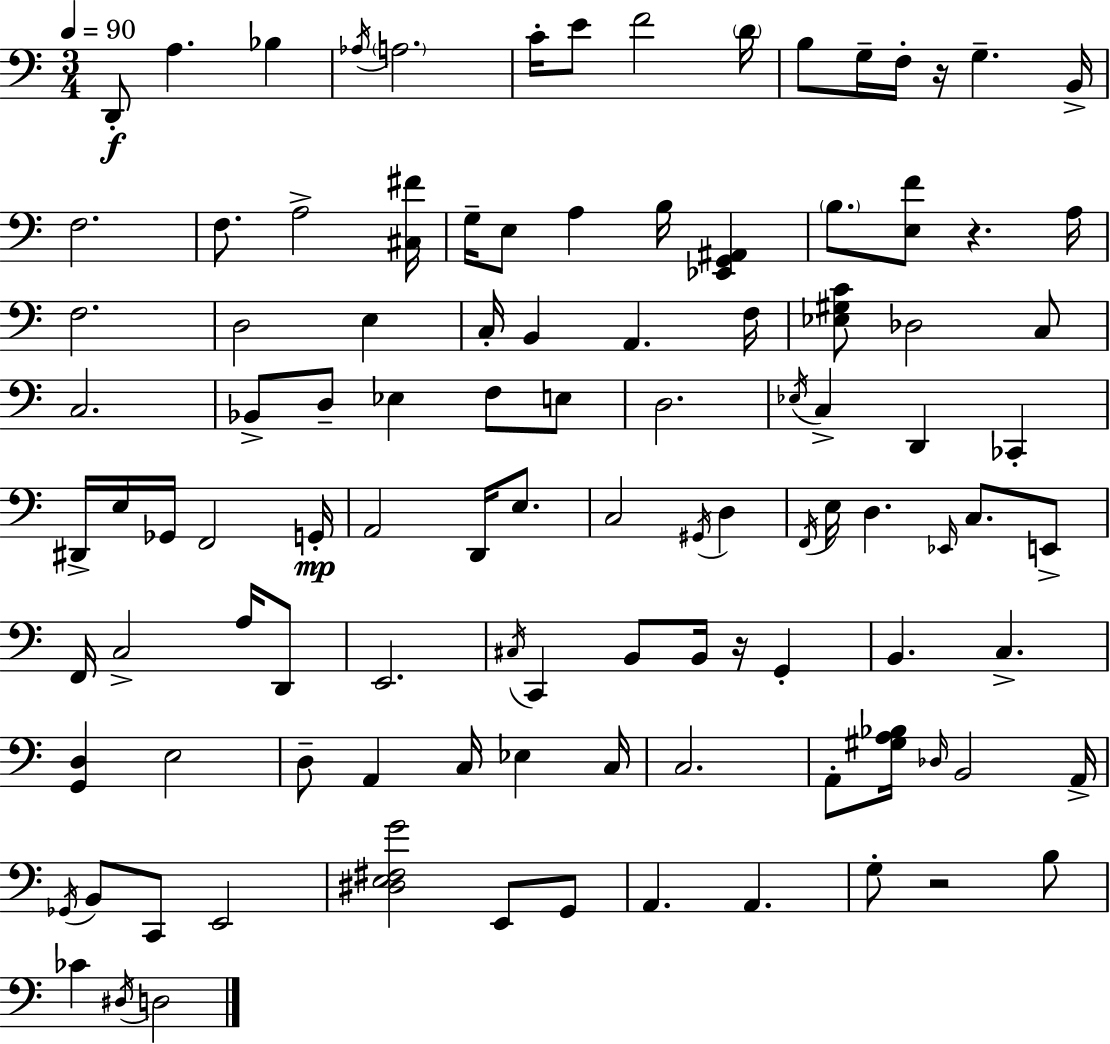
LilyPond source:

{
  \clef bass
  \numericTimeSignature
  \time 3/4
  \key c \major
  \tempo 4 = 90
  d,8-.\f a4. bes4 | \acciaccatura { aes16 } \parenthesize a2. | c'16-. e'8 f'2 \parenthesize d'16 | b8 g16-- f16-. r16 g4.-- b,16-> | \break f2. | f8. a2-> <cis fis'>16 | g16-- e8 a4 b16 <ees, g, ais,>4 | \parenthesize b8. <e f'>8 r4. a16 | \break f2. | d2 e4 | c16-. b,4 a,4. f16 | <ees gis c'>8 des2 c8 | \break c2. | bes,8-> d8-- ees4 f8 e8 | d2. | \acciaccatura { ees16 } c4-> d,4 ces,4-. | \break dis,16-> e16 ges,16 f,2 g,16-.\mp | a,2 d,16 e8. | c2 \acciaccatura { gis,16 } d4 | \acciaccatura { f,16 } e16 d4. \grace { ees,16 } c8. e,8-> | \break f,16 c2-> a16 d,8 | e,2. | \acciaccatura { cis16 } c,4 b,8 b,16 r16 g,4-. | b,4. c4.-> | \break <g, d>4 e2 | d8-- a,4 c16 ees4 c16 | c2. | a,8-. <gis a bes>16 \grace { des16 } b,2 a,16-> | \break \acciaccatura { ges,16 } b,8 c,8 e,2 | <dis e fis g'>2 e,8 g,8 | a,4. a,4. | g8-. r2 b8 | \break ces'4 \acciaccatura { dis16 } d2 | \bar "|."
}